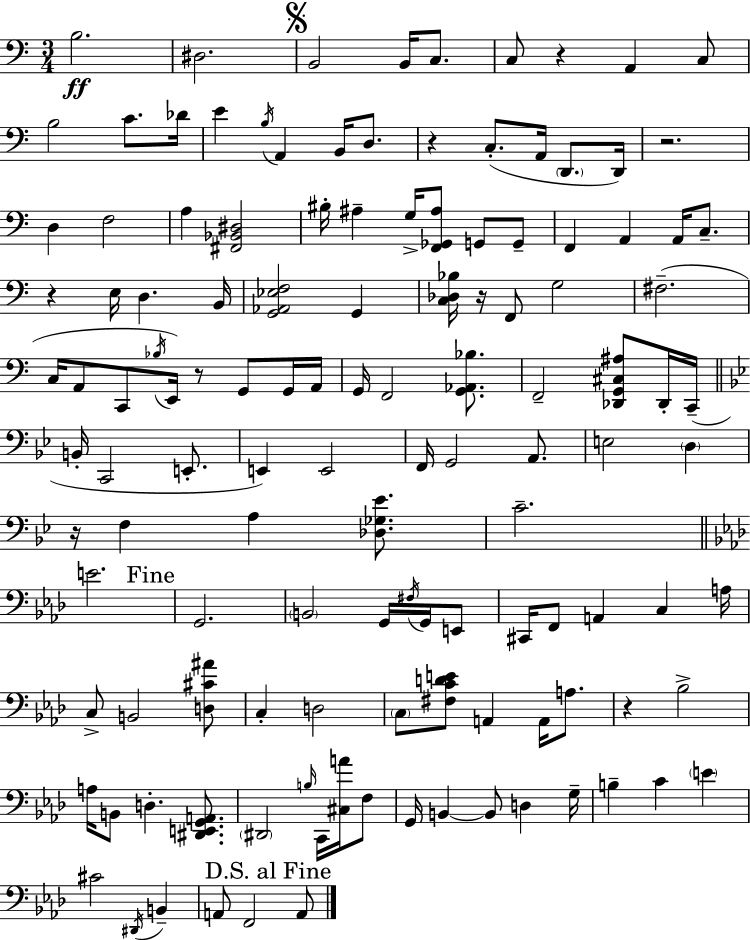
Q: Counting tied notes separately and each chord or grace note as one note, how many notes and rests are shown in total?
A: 126